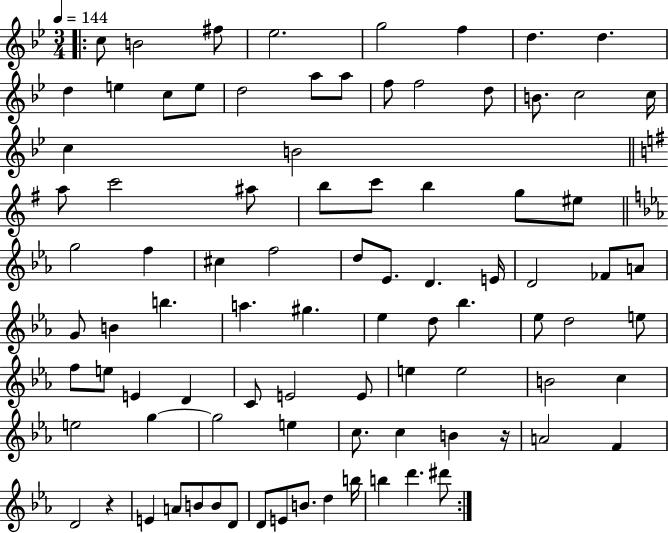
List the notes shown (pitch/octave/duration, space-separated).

C5/e B4/h F#5/e Eb5/h. G5/h F5/q D5/q. D5/q. D5/q E5/q C5/e E5/e D5/h A5/e A5/e F5/e F5/h D5/e B4/e. C5/h C5/s C5/q B4/h A5/e C6/h A#5/e B5/e C6/e B5/q G5/e E#5/e G5/h F5/q C#5/q F5/h D5/e Eb4/e. D4/q. E4/s D4/h Fb4/e A4/e G4/e B4/q B5/q. A5/q. G#5/q. Eb5/q D5/e Bb5/q. Eb5/e D5/h E5/e F5/e E5/e E4/q D4/q C4/e E4/h E4/e E5/q E5/h B4/h C5/q E5/h G5/q G5/h E5/q C5/e. C5/q B4/q R/s A4/h F4/q D4/h R/q E4/q A4/e B4/e B4/e D4/e D4/e E4/e B4/e. D5/q B5/s B5/q D6/q. D#6/e